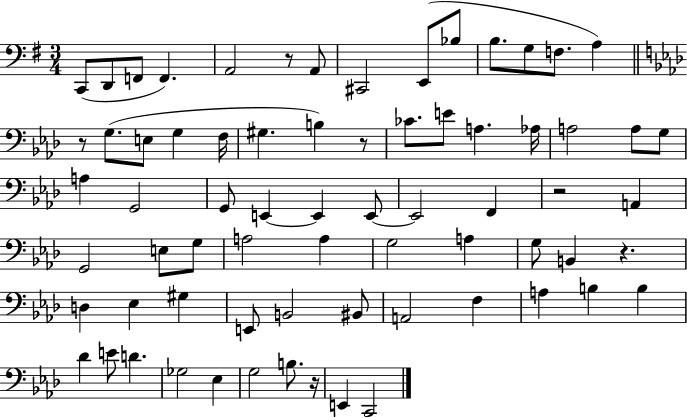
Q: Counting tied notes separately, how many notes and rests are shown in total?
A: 70